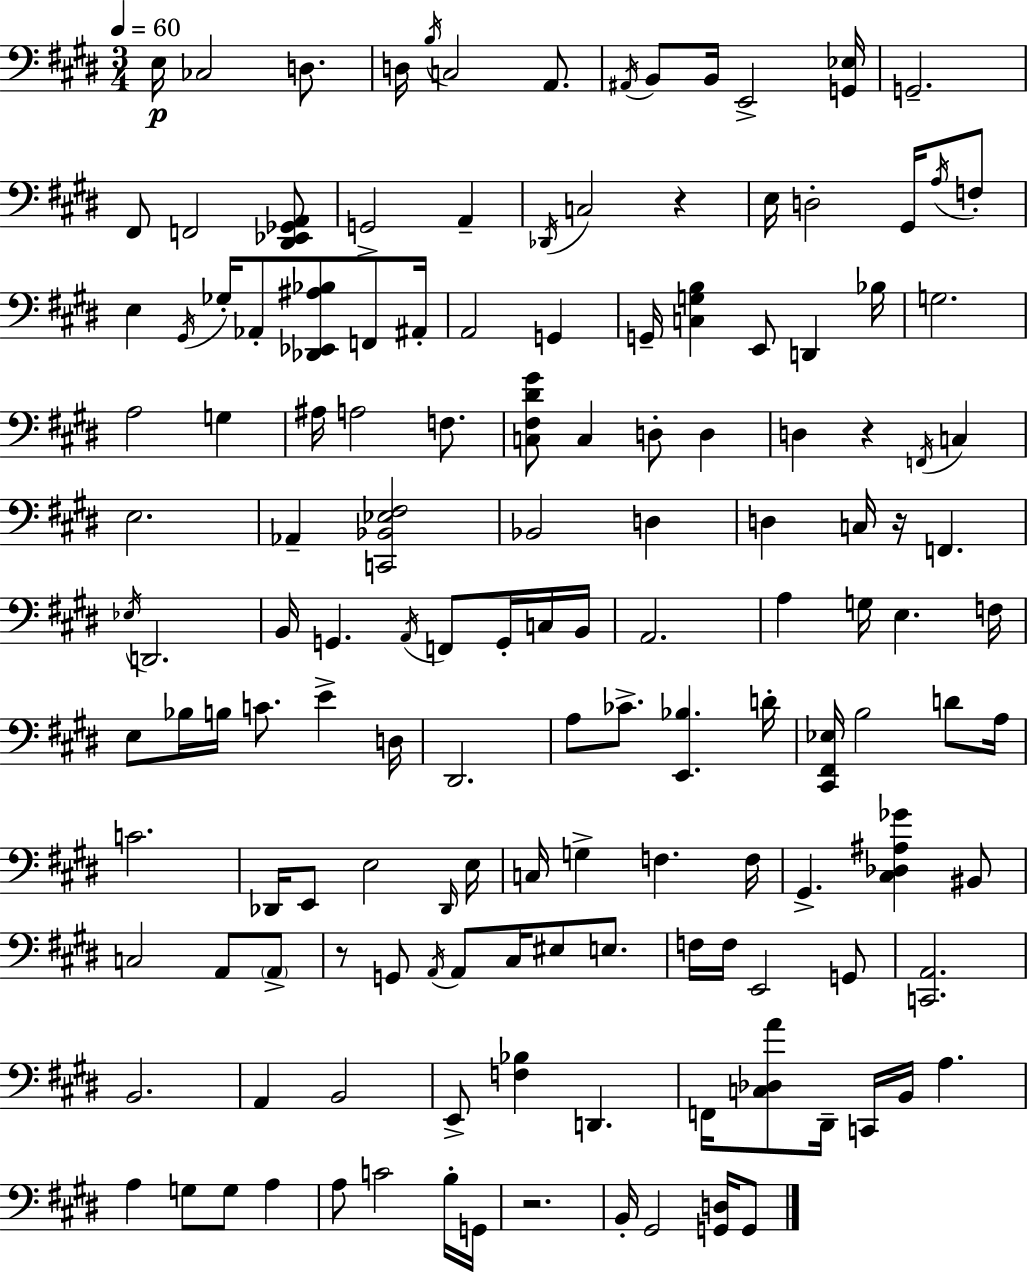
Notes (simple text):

E3/s Cb3/h D3/e. D3/s {B3/s} C3/h A2/e. {A#2/s} B2/e B2/s E2/h [G2,Eb3]/s G2/h. F#2/e F2/h [D#2,Eb2,Gb2,A2]/e G2/h A2/q {Db2/s} C3/h R/q E3/s D3/h G#2/s {A3/s} F3/e E3/q {G#2/s} Gb3/s Ab2/e [Db2,Eb2,A#3,Bb3]/e F2/e A#2/s A2/h G2/q G2/s [C3,G3,B3]/q E2/e D2/q Bb3/s G3/h. A3/h G3/q A#3/s A3/h F3/e. [C3,F#3,D#4,G#4]/e C3/q D3/e D3/q D3/q R/q {F2/s} C3/q E3/h. Ab2/q [C2,Bb2,Eb3,F#3]/h Bb2/h D3/q D3/q C3/s R/s F2/q. {Eb3/s} D2/h. B2/s G2/q. {A2/s} F2/e G2/s C3/s B2/s A2/h. A3/q G3/s E3/q. F3/s E3/e Bb3/s B3/s C4/e. E4/q D3/s D#2/h. A3/e Cb4/e. [E2,Bb3]/q. D4/s [C#2,F#2,Eb3]/s B3/h D4/e A3/s C4/h. Db2/s E2/e E3/h {Db2/s} E3/s C3/s G3/q F3/q. F3/s G#2/q. [C#3,Db3,A#3,Gb4]/q B#2/e C3/h A2/e A2/e R/e G2/e {A2/s} A2/e C#3/s E#3/e E3/e. F3/s F3/s E2/h G2/e [C2,A2]/h. B2/h. A2/q B2/h E2/e [F3,Bb3]/q D2/q. F2/s [C3,Db3,A4]/e D#2/s C2/s B2/s A3/q. A3/q G3/e G3/e A3/q A3/e C4/h B3/s G2/s R/h. B2/s G#2/h [G2,D3]/s G2/e